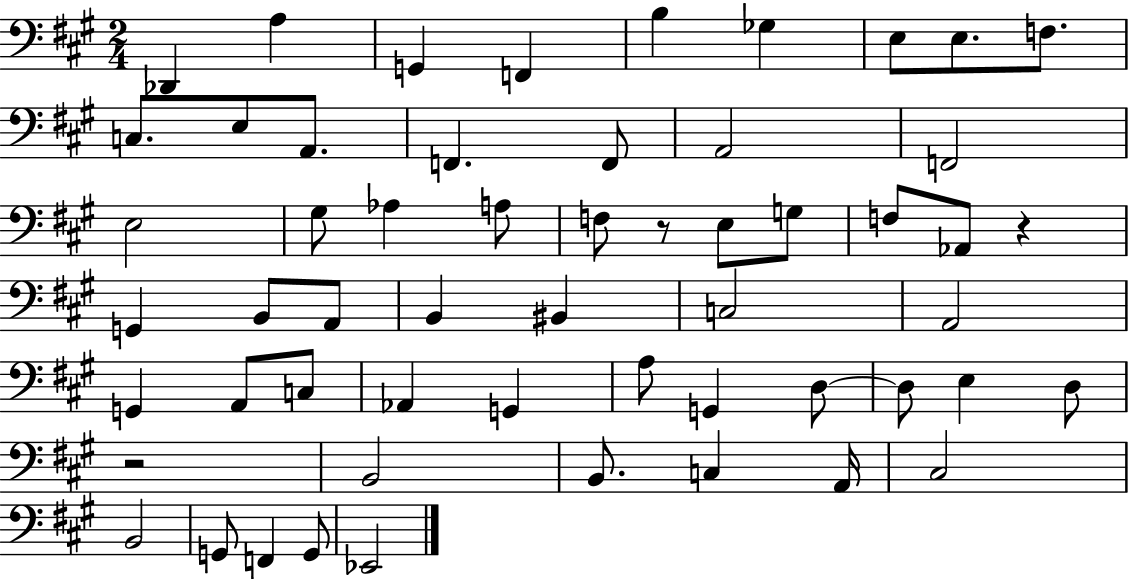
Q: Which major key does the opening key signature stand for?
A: A major